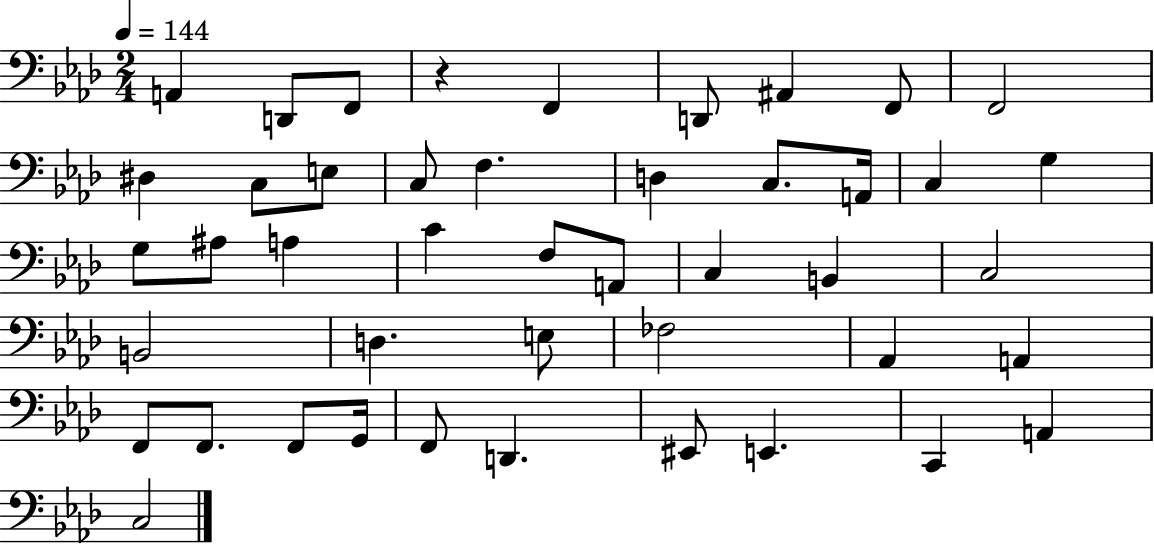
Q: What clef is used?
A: bass